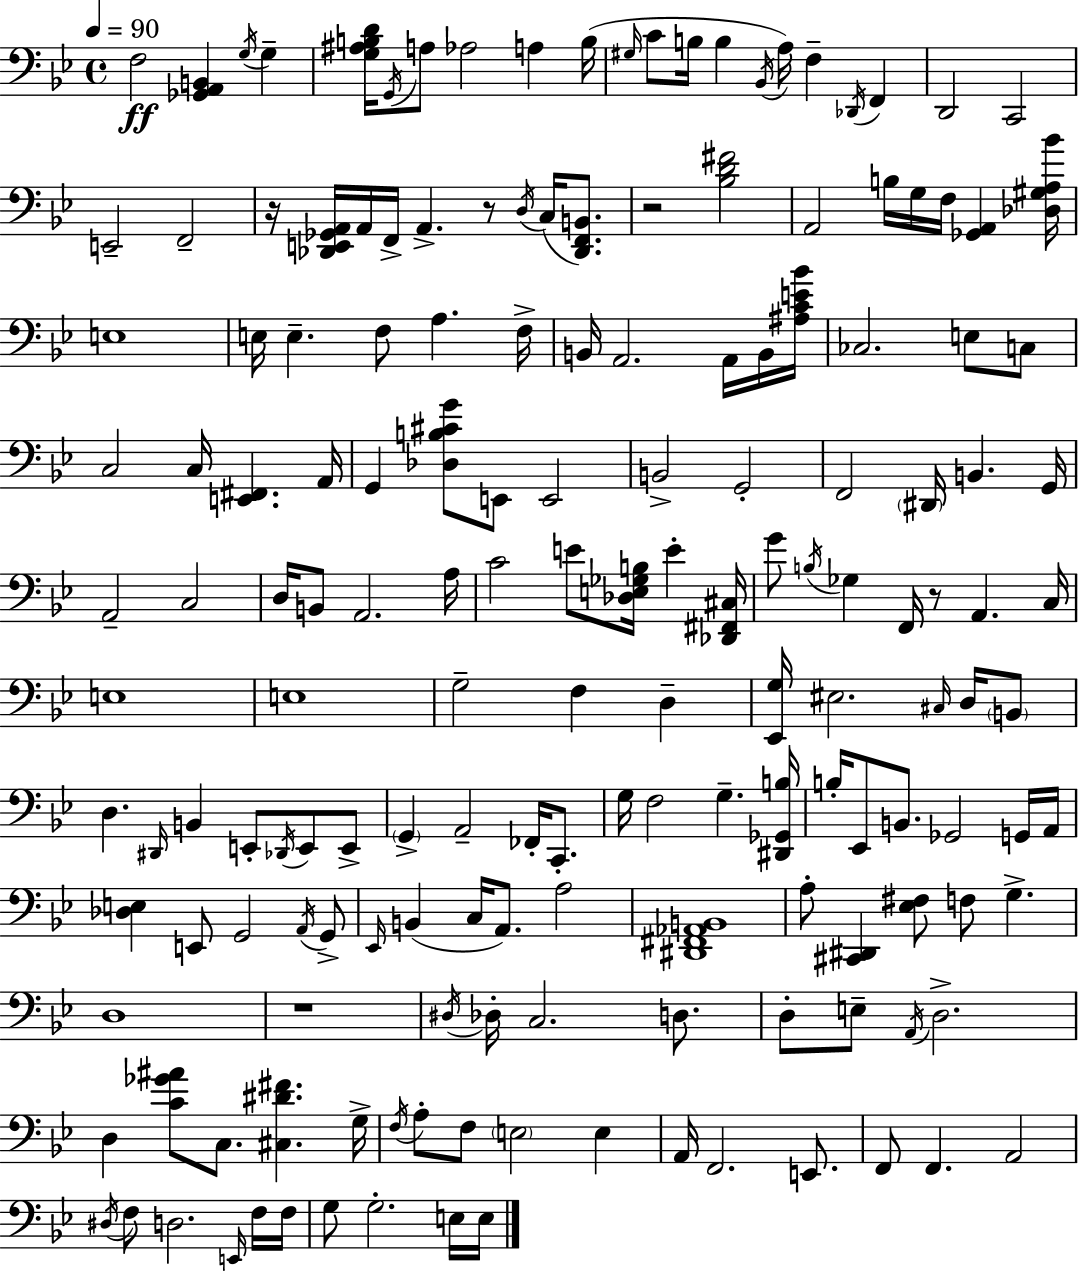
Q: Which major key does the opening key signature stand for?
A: Bb major